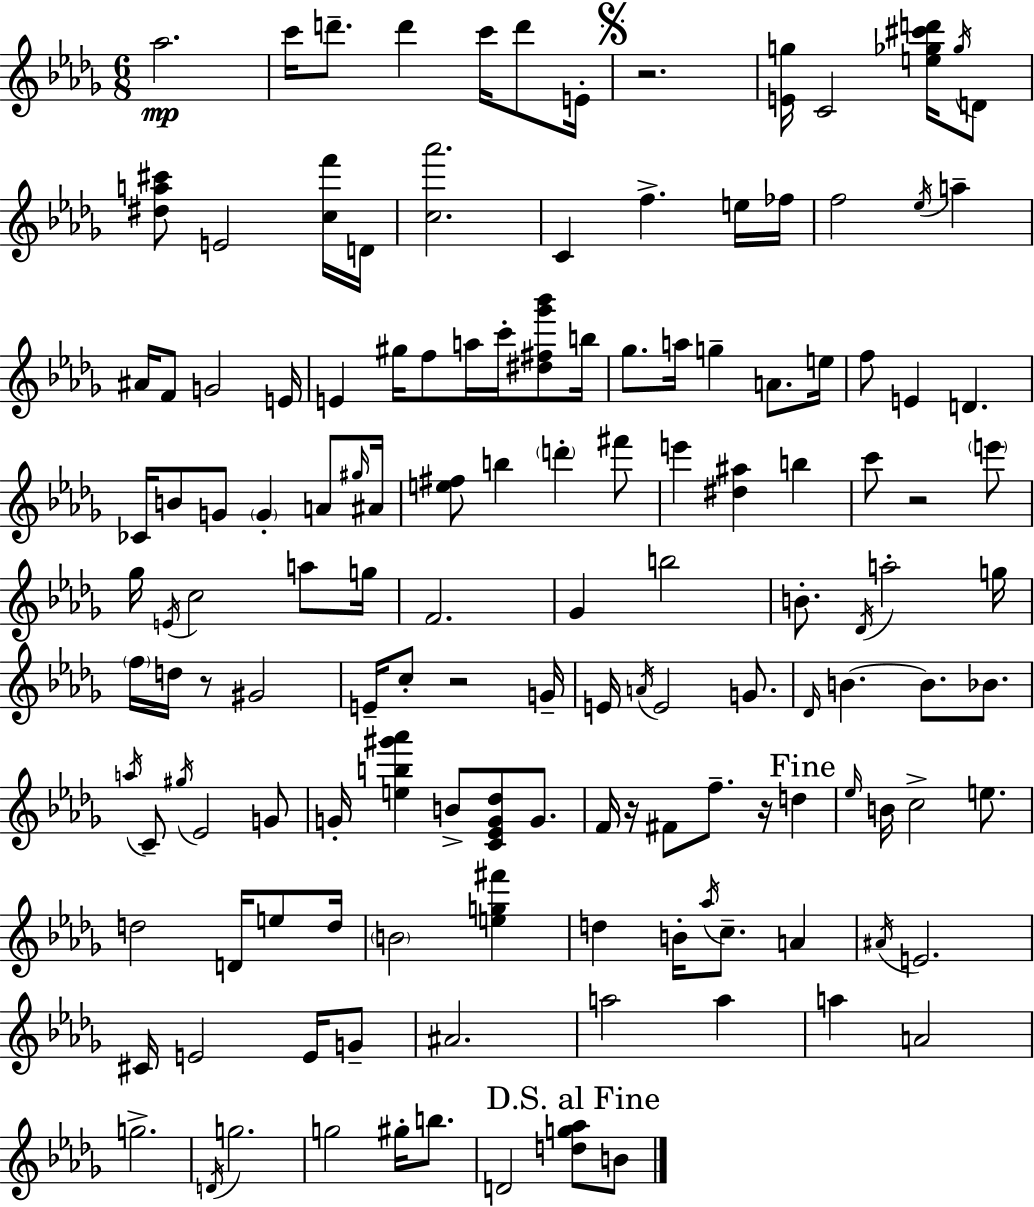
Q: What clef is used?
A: treble